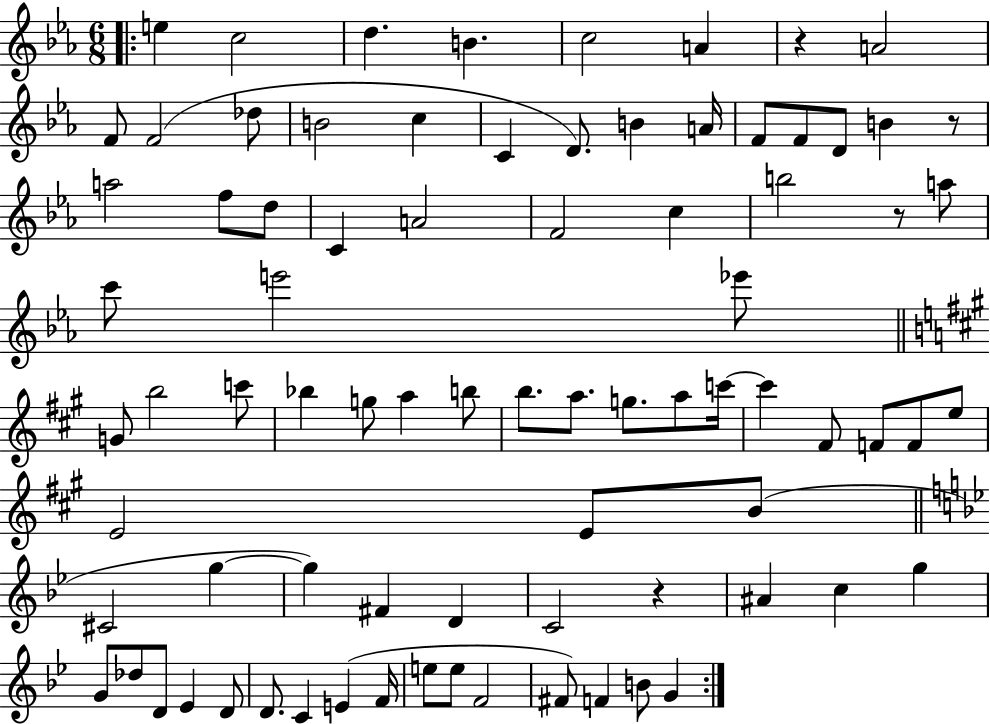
X:1
T:
M:6/8
L:1/8
K:Eb
|: =e2 c4 | d3 =B3 | c4 =A2 | z2 =A4 |
F (F4 _d | =B4 c2 | C2 D3/2) =B2 =A/2 | F F D =B2 z |
=a4 f d | C2 =A4 | F4 c2 | =b4 z =a |
c' =e'4 _e' ||
K:A
=G b4 =c' | _b2 =g a2 =b | b3/2 a3/2 =g3/2 a =c'/2- | =c'2 F =F =F e |
E4 E (B ||
K:Gm
^C4 g2- | g2) ^F2 D2 | C4 z2 | ^A2 c2 g2 |
G _d =D E2 =D | D3/2 C2 (=E2 F/2 | =e =e F4 | ^F) =F2 =B G2 :|